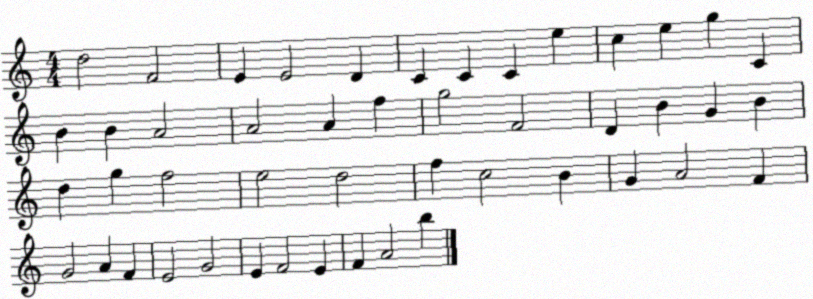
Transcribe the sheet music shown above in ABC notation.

X:1
T:
M:4/4
L:1/8
K:C
d4 F4 | E2 E4 D2 | C2 C2 C2 e2 | c2 e2 g2 C2 |
B2 B2 A4 | A4 A2 f2 | g4 F4 | D2 B2 G2 B2 |
d2 g2 f4 | e4 d4 | f2 c4 B2 | G2 A4 F2 |
G4 A2 F2 | E4 G4 | E2 F4 E2 | F2 A4 b2 |]